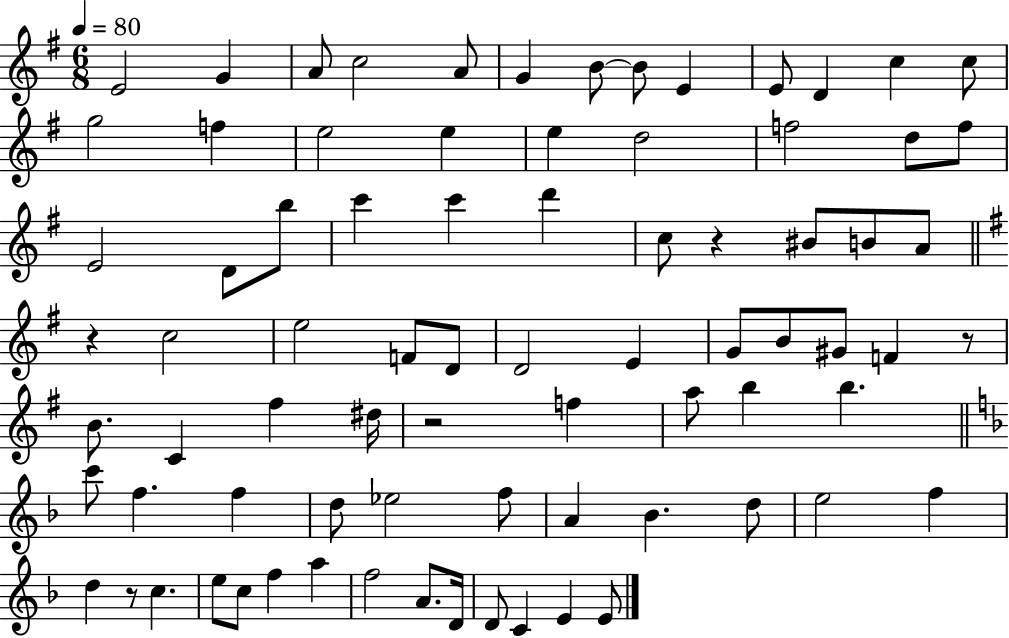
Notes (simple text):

E4/h G4/q A4/e C5/h A4/e G4/q B4/e B4/e E4/q E4/e D4/q C5/q C5/e G5/h F5/q E5/h E5/q E5/q D5/h F5/h D5/e F5/e E4/h D4/e B5/e C6/q C6/q D6/q C5/e R/q B#4/e B4/e A4/e R/q C5/h E5/h F4/e D4/e D4/h E4/q G4/e B4/e G#4/e F4/q R/e B4/e. C4/q F#5/q D#5/s R/h F5/q A5/e B5/q B5/q. C6/e F5/q. F5/q D5/e Eb5/h F5/e A4/q Bb4/q. D5/e E5/h F5/q D5/q R/e C5/q. E5/e C5/e F5/q A5/q F5/h A4/e. D4/s D4/e C4/q E4/q E4/e